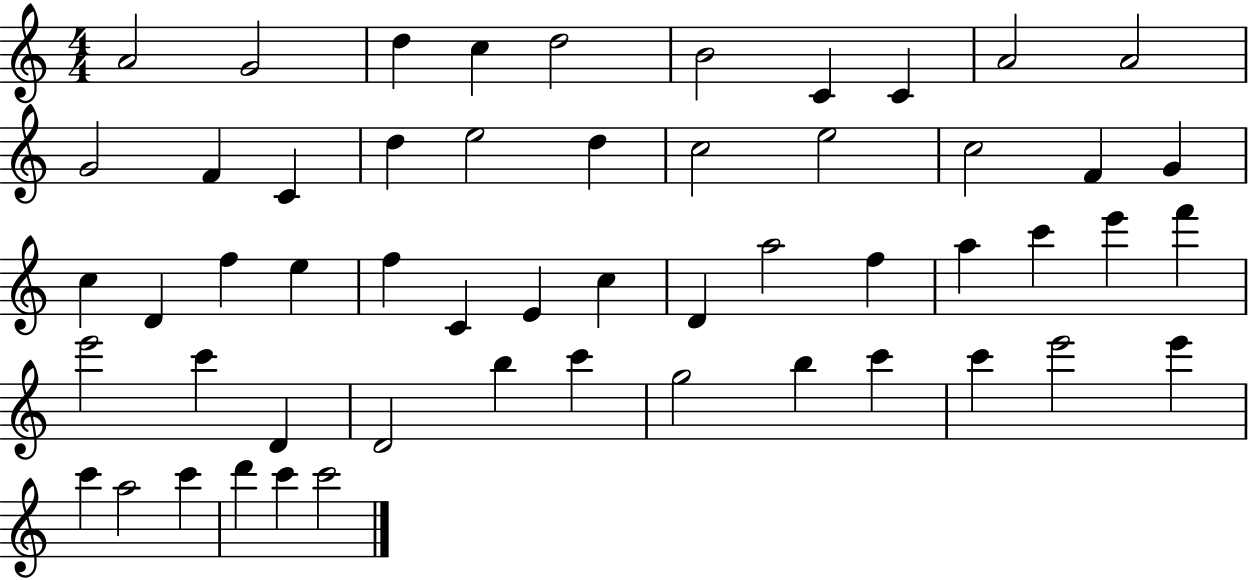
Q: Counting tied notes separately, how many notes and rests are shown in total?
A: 54